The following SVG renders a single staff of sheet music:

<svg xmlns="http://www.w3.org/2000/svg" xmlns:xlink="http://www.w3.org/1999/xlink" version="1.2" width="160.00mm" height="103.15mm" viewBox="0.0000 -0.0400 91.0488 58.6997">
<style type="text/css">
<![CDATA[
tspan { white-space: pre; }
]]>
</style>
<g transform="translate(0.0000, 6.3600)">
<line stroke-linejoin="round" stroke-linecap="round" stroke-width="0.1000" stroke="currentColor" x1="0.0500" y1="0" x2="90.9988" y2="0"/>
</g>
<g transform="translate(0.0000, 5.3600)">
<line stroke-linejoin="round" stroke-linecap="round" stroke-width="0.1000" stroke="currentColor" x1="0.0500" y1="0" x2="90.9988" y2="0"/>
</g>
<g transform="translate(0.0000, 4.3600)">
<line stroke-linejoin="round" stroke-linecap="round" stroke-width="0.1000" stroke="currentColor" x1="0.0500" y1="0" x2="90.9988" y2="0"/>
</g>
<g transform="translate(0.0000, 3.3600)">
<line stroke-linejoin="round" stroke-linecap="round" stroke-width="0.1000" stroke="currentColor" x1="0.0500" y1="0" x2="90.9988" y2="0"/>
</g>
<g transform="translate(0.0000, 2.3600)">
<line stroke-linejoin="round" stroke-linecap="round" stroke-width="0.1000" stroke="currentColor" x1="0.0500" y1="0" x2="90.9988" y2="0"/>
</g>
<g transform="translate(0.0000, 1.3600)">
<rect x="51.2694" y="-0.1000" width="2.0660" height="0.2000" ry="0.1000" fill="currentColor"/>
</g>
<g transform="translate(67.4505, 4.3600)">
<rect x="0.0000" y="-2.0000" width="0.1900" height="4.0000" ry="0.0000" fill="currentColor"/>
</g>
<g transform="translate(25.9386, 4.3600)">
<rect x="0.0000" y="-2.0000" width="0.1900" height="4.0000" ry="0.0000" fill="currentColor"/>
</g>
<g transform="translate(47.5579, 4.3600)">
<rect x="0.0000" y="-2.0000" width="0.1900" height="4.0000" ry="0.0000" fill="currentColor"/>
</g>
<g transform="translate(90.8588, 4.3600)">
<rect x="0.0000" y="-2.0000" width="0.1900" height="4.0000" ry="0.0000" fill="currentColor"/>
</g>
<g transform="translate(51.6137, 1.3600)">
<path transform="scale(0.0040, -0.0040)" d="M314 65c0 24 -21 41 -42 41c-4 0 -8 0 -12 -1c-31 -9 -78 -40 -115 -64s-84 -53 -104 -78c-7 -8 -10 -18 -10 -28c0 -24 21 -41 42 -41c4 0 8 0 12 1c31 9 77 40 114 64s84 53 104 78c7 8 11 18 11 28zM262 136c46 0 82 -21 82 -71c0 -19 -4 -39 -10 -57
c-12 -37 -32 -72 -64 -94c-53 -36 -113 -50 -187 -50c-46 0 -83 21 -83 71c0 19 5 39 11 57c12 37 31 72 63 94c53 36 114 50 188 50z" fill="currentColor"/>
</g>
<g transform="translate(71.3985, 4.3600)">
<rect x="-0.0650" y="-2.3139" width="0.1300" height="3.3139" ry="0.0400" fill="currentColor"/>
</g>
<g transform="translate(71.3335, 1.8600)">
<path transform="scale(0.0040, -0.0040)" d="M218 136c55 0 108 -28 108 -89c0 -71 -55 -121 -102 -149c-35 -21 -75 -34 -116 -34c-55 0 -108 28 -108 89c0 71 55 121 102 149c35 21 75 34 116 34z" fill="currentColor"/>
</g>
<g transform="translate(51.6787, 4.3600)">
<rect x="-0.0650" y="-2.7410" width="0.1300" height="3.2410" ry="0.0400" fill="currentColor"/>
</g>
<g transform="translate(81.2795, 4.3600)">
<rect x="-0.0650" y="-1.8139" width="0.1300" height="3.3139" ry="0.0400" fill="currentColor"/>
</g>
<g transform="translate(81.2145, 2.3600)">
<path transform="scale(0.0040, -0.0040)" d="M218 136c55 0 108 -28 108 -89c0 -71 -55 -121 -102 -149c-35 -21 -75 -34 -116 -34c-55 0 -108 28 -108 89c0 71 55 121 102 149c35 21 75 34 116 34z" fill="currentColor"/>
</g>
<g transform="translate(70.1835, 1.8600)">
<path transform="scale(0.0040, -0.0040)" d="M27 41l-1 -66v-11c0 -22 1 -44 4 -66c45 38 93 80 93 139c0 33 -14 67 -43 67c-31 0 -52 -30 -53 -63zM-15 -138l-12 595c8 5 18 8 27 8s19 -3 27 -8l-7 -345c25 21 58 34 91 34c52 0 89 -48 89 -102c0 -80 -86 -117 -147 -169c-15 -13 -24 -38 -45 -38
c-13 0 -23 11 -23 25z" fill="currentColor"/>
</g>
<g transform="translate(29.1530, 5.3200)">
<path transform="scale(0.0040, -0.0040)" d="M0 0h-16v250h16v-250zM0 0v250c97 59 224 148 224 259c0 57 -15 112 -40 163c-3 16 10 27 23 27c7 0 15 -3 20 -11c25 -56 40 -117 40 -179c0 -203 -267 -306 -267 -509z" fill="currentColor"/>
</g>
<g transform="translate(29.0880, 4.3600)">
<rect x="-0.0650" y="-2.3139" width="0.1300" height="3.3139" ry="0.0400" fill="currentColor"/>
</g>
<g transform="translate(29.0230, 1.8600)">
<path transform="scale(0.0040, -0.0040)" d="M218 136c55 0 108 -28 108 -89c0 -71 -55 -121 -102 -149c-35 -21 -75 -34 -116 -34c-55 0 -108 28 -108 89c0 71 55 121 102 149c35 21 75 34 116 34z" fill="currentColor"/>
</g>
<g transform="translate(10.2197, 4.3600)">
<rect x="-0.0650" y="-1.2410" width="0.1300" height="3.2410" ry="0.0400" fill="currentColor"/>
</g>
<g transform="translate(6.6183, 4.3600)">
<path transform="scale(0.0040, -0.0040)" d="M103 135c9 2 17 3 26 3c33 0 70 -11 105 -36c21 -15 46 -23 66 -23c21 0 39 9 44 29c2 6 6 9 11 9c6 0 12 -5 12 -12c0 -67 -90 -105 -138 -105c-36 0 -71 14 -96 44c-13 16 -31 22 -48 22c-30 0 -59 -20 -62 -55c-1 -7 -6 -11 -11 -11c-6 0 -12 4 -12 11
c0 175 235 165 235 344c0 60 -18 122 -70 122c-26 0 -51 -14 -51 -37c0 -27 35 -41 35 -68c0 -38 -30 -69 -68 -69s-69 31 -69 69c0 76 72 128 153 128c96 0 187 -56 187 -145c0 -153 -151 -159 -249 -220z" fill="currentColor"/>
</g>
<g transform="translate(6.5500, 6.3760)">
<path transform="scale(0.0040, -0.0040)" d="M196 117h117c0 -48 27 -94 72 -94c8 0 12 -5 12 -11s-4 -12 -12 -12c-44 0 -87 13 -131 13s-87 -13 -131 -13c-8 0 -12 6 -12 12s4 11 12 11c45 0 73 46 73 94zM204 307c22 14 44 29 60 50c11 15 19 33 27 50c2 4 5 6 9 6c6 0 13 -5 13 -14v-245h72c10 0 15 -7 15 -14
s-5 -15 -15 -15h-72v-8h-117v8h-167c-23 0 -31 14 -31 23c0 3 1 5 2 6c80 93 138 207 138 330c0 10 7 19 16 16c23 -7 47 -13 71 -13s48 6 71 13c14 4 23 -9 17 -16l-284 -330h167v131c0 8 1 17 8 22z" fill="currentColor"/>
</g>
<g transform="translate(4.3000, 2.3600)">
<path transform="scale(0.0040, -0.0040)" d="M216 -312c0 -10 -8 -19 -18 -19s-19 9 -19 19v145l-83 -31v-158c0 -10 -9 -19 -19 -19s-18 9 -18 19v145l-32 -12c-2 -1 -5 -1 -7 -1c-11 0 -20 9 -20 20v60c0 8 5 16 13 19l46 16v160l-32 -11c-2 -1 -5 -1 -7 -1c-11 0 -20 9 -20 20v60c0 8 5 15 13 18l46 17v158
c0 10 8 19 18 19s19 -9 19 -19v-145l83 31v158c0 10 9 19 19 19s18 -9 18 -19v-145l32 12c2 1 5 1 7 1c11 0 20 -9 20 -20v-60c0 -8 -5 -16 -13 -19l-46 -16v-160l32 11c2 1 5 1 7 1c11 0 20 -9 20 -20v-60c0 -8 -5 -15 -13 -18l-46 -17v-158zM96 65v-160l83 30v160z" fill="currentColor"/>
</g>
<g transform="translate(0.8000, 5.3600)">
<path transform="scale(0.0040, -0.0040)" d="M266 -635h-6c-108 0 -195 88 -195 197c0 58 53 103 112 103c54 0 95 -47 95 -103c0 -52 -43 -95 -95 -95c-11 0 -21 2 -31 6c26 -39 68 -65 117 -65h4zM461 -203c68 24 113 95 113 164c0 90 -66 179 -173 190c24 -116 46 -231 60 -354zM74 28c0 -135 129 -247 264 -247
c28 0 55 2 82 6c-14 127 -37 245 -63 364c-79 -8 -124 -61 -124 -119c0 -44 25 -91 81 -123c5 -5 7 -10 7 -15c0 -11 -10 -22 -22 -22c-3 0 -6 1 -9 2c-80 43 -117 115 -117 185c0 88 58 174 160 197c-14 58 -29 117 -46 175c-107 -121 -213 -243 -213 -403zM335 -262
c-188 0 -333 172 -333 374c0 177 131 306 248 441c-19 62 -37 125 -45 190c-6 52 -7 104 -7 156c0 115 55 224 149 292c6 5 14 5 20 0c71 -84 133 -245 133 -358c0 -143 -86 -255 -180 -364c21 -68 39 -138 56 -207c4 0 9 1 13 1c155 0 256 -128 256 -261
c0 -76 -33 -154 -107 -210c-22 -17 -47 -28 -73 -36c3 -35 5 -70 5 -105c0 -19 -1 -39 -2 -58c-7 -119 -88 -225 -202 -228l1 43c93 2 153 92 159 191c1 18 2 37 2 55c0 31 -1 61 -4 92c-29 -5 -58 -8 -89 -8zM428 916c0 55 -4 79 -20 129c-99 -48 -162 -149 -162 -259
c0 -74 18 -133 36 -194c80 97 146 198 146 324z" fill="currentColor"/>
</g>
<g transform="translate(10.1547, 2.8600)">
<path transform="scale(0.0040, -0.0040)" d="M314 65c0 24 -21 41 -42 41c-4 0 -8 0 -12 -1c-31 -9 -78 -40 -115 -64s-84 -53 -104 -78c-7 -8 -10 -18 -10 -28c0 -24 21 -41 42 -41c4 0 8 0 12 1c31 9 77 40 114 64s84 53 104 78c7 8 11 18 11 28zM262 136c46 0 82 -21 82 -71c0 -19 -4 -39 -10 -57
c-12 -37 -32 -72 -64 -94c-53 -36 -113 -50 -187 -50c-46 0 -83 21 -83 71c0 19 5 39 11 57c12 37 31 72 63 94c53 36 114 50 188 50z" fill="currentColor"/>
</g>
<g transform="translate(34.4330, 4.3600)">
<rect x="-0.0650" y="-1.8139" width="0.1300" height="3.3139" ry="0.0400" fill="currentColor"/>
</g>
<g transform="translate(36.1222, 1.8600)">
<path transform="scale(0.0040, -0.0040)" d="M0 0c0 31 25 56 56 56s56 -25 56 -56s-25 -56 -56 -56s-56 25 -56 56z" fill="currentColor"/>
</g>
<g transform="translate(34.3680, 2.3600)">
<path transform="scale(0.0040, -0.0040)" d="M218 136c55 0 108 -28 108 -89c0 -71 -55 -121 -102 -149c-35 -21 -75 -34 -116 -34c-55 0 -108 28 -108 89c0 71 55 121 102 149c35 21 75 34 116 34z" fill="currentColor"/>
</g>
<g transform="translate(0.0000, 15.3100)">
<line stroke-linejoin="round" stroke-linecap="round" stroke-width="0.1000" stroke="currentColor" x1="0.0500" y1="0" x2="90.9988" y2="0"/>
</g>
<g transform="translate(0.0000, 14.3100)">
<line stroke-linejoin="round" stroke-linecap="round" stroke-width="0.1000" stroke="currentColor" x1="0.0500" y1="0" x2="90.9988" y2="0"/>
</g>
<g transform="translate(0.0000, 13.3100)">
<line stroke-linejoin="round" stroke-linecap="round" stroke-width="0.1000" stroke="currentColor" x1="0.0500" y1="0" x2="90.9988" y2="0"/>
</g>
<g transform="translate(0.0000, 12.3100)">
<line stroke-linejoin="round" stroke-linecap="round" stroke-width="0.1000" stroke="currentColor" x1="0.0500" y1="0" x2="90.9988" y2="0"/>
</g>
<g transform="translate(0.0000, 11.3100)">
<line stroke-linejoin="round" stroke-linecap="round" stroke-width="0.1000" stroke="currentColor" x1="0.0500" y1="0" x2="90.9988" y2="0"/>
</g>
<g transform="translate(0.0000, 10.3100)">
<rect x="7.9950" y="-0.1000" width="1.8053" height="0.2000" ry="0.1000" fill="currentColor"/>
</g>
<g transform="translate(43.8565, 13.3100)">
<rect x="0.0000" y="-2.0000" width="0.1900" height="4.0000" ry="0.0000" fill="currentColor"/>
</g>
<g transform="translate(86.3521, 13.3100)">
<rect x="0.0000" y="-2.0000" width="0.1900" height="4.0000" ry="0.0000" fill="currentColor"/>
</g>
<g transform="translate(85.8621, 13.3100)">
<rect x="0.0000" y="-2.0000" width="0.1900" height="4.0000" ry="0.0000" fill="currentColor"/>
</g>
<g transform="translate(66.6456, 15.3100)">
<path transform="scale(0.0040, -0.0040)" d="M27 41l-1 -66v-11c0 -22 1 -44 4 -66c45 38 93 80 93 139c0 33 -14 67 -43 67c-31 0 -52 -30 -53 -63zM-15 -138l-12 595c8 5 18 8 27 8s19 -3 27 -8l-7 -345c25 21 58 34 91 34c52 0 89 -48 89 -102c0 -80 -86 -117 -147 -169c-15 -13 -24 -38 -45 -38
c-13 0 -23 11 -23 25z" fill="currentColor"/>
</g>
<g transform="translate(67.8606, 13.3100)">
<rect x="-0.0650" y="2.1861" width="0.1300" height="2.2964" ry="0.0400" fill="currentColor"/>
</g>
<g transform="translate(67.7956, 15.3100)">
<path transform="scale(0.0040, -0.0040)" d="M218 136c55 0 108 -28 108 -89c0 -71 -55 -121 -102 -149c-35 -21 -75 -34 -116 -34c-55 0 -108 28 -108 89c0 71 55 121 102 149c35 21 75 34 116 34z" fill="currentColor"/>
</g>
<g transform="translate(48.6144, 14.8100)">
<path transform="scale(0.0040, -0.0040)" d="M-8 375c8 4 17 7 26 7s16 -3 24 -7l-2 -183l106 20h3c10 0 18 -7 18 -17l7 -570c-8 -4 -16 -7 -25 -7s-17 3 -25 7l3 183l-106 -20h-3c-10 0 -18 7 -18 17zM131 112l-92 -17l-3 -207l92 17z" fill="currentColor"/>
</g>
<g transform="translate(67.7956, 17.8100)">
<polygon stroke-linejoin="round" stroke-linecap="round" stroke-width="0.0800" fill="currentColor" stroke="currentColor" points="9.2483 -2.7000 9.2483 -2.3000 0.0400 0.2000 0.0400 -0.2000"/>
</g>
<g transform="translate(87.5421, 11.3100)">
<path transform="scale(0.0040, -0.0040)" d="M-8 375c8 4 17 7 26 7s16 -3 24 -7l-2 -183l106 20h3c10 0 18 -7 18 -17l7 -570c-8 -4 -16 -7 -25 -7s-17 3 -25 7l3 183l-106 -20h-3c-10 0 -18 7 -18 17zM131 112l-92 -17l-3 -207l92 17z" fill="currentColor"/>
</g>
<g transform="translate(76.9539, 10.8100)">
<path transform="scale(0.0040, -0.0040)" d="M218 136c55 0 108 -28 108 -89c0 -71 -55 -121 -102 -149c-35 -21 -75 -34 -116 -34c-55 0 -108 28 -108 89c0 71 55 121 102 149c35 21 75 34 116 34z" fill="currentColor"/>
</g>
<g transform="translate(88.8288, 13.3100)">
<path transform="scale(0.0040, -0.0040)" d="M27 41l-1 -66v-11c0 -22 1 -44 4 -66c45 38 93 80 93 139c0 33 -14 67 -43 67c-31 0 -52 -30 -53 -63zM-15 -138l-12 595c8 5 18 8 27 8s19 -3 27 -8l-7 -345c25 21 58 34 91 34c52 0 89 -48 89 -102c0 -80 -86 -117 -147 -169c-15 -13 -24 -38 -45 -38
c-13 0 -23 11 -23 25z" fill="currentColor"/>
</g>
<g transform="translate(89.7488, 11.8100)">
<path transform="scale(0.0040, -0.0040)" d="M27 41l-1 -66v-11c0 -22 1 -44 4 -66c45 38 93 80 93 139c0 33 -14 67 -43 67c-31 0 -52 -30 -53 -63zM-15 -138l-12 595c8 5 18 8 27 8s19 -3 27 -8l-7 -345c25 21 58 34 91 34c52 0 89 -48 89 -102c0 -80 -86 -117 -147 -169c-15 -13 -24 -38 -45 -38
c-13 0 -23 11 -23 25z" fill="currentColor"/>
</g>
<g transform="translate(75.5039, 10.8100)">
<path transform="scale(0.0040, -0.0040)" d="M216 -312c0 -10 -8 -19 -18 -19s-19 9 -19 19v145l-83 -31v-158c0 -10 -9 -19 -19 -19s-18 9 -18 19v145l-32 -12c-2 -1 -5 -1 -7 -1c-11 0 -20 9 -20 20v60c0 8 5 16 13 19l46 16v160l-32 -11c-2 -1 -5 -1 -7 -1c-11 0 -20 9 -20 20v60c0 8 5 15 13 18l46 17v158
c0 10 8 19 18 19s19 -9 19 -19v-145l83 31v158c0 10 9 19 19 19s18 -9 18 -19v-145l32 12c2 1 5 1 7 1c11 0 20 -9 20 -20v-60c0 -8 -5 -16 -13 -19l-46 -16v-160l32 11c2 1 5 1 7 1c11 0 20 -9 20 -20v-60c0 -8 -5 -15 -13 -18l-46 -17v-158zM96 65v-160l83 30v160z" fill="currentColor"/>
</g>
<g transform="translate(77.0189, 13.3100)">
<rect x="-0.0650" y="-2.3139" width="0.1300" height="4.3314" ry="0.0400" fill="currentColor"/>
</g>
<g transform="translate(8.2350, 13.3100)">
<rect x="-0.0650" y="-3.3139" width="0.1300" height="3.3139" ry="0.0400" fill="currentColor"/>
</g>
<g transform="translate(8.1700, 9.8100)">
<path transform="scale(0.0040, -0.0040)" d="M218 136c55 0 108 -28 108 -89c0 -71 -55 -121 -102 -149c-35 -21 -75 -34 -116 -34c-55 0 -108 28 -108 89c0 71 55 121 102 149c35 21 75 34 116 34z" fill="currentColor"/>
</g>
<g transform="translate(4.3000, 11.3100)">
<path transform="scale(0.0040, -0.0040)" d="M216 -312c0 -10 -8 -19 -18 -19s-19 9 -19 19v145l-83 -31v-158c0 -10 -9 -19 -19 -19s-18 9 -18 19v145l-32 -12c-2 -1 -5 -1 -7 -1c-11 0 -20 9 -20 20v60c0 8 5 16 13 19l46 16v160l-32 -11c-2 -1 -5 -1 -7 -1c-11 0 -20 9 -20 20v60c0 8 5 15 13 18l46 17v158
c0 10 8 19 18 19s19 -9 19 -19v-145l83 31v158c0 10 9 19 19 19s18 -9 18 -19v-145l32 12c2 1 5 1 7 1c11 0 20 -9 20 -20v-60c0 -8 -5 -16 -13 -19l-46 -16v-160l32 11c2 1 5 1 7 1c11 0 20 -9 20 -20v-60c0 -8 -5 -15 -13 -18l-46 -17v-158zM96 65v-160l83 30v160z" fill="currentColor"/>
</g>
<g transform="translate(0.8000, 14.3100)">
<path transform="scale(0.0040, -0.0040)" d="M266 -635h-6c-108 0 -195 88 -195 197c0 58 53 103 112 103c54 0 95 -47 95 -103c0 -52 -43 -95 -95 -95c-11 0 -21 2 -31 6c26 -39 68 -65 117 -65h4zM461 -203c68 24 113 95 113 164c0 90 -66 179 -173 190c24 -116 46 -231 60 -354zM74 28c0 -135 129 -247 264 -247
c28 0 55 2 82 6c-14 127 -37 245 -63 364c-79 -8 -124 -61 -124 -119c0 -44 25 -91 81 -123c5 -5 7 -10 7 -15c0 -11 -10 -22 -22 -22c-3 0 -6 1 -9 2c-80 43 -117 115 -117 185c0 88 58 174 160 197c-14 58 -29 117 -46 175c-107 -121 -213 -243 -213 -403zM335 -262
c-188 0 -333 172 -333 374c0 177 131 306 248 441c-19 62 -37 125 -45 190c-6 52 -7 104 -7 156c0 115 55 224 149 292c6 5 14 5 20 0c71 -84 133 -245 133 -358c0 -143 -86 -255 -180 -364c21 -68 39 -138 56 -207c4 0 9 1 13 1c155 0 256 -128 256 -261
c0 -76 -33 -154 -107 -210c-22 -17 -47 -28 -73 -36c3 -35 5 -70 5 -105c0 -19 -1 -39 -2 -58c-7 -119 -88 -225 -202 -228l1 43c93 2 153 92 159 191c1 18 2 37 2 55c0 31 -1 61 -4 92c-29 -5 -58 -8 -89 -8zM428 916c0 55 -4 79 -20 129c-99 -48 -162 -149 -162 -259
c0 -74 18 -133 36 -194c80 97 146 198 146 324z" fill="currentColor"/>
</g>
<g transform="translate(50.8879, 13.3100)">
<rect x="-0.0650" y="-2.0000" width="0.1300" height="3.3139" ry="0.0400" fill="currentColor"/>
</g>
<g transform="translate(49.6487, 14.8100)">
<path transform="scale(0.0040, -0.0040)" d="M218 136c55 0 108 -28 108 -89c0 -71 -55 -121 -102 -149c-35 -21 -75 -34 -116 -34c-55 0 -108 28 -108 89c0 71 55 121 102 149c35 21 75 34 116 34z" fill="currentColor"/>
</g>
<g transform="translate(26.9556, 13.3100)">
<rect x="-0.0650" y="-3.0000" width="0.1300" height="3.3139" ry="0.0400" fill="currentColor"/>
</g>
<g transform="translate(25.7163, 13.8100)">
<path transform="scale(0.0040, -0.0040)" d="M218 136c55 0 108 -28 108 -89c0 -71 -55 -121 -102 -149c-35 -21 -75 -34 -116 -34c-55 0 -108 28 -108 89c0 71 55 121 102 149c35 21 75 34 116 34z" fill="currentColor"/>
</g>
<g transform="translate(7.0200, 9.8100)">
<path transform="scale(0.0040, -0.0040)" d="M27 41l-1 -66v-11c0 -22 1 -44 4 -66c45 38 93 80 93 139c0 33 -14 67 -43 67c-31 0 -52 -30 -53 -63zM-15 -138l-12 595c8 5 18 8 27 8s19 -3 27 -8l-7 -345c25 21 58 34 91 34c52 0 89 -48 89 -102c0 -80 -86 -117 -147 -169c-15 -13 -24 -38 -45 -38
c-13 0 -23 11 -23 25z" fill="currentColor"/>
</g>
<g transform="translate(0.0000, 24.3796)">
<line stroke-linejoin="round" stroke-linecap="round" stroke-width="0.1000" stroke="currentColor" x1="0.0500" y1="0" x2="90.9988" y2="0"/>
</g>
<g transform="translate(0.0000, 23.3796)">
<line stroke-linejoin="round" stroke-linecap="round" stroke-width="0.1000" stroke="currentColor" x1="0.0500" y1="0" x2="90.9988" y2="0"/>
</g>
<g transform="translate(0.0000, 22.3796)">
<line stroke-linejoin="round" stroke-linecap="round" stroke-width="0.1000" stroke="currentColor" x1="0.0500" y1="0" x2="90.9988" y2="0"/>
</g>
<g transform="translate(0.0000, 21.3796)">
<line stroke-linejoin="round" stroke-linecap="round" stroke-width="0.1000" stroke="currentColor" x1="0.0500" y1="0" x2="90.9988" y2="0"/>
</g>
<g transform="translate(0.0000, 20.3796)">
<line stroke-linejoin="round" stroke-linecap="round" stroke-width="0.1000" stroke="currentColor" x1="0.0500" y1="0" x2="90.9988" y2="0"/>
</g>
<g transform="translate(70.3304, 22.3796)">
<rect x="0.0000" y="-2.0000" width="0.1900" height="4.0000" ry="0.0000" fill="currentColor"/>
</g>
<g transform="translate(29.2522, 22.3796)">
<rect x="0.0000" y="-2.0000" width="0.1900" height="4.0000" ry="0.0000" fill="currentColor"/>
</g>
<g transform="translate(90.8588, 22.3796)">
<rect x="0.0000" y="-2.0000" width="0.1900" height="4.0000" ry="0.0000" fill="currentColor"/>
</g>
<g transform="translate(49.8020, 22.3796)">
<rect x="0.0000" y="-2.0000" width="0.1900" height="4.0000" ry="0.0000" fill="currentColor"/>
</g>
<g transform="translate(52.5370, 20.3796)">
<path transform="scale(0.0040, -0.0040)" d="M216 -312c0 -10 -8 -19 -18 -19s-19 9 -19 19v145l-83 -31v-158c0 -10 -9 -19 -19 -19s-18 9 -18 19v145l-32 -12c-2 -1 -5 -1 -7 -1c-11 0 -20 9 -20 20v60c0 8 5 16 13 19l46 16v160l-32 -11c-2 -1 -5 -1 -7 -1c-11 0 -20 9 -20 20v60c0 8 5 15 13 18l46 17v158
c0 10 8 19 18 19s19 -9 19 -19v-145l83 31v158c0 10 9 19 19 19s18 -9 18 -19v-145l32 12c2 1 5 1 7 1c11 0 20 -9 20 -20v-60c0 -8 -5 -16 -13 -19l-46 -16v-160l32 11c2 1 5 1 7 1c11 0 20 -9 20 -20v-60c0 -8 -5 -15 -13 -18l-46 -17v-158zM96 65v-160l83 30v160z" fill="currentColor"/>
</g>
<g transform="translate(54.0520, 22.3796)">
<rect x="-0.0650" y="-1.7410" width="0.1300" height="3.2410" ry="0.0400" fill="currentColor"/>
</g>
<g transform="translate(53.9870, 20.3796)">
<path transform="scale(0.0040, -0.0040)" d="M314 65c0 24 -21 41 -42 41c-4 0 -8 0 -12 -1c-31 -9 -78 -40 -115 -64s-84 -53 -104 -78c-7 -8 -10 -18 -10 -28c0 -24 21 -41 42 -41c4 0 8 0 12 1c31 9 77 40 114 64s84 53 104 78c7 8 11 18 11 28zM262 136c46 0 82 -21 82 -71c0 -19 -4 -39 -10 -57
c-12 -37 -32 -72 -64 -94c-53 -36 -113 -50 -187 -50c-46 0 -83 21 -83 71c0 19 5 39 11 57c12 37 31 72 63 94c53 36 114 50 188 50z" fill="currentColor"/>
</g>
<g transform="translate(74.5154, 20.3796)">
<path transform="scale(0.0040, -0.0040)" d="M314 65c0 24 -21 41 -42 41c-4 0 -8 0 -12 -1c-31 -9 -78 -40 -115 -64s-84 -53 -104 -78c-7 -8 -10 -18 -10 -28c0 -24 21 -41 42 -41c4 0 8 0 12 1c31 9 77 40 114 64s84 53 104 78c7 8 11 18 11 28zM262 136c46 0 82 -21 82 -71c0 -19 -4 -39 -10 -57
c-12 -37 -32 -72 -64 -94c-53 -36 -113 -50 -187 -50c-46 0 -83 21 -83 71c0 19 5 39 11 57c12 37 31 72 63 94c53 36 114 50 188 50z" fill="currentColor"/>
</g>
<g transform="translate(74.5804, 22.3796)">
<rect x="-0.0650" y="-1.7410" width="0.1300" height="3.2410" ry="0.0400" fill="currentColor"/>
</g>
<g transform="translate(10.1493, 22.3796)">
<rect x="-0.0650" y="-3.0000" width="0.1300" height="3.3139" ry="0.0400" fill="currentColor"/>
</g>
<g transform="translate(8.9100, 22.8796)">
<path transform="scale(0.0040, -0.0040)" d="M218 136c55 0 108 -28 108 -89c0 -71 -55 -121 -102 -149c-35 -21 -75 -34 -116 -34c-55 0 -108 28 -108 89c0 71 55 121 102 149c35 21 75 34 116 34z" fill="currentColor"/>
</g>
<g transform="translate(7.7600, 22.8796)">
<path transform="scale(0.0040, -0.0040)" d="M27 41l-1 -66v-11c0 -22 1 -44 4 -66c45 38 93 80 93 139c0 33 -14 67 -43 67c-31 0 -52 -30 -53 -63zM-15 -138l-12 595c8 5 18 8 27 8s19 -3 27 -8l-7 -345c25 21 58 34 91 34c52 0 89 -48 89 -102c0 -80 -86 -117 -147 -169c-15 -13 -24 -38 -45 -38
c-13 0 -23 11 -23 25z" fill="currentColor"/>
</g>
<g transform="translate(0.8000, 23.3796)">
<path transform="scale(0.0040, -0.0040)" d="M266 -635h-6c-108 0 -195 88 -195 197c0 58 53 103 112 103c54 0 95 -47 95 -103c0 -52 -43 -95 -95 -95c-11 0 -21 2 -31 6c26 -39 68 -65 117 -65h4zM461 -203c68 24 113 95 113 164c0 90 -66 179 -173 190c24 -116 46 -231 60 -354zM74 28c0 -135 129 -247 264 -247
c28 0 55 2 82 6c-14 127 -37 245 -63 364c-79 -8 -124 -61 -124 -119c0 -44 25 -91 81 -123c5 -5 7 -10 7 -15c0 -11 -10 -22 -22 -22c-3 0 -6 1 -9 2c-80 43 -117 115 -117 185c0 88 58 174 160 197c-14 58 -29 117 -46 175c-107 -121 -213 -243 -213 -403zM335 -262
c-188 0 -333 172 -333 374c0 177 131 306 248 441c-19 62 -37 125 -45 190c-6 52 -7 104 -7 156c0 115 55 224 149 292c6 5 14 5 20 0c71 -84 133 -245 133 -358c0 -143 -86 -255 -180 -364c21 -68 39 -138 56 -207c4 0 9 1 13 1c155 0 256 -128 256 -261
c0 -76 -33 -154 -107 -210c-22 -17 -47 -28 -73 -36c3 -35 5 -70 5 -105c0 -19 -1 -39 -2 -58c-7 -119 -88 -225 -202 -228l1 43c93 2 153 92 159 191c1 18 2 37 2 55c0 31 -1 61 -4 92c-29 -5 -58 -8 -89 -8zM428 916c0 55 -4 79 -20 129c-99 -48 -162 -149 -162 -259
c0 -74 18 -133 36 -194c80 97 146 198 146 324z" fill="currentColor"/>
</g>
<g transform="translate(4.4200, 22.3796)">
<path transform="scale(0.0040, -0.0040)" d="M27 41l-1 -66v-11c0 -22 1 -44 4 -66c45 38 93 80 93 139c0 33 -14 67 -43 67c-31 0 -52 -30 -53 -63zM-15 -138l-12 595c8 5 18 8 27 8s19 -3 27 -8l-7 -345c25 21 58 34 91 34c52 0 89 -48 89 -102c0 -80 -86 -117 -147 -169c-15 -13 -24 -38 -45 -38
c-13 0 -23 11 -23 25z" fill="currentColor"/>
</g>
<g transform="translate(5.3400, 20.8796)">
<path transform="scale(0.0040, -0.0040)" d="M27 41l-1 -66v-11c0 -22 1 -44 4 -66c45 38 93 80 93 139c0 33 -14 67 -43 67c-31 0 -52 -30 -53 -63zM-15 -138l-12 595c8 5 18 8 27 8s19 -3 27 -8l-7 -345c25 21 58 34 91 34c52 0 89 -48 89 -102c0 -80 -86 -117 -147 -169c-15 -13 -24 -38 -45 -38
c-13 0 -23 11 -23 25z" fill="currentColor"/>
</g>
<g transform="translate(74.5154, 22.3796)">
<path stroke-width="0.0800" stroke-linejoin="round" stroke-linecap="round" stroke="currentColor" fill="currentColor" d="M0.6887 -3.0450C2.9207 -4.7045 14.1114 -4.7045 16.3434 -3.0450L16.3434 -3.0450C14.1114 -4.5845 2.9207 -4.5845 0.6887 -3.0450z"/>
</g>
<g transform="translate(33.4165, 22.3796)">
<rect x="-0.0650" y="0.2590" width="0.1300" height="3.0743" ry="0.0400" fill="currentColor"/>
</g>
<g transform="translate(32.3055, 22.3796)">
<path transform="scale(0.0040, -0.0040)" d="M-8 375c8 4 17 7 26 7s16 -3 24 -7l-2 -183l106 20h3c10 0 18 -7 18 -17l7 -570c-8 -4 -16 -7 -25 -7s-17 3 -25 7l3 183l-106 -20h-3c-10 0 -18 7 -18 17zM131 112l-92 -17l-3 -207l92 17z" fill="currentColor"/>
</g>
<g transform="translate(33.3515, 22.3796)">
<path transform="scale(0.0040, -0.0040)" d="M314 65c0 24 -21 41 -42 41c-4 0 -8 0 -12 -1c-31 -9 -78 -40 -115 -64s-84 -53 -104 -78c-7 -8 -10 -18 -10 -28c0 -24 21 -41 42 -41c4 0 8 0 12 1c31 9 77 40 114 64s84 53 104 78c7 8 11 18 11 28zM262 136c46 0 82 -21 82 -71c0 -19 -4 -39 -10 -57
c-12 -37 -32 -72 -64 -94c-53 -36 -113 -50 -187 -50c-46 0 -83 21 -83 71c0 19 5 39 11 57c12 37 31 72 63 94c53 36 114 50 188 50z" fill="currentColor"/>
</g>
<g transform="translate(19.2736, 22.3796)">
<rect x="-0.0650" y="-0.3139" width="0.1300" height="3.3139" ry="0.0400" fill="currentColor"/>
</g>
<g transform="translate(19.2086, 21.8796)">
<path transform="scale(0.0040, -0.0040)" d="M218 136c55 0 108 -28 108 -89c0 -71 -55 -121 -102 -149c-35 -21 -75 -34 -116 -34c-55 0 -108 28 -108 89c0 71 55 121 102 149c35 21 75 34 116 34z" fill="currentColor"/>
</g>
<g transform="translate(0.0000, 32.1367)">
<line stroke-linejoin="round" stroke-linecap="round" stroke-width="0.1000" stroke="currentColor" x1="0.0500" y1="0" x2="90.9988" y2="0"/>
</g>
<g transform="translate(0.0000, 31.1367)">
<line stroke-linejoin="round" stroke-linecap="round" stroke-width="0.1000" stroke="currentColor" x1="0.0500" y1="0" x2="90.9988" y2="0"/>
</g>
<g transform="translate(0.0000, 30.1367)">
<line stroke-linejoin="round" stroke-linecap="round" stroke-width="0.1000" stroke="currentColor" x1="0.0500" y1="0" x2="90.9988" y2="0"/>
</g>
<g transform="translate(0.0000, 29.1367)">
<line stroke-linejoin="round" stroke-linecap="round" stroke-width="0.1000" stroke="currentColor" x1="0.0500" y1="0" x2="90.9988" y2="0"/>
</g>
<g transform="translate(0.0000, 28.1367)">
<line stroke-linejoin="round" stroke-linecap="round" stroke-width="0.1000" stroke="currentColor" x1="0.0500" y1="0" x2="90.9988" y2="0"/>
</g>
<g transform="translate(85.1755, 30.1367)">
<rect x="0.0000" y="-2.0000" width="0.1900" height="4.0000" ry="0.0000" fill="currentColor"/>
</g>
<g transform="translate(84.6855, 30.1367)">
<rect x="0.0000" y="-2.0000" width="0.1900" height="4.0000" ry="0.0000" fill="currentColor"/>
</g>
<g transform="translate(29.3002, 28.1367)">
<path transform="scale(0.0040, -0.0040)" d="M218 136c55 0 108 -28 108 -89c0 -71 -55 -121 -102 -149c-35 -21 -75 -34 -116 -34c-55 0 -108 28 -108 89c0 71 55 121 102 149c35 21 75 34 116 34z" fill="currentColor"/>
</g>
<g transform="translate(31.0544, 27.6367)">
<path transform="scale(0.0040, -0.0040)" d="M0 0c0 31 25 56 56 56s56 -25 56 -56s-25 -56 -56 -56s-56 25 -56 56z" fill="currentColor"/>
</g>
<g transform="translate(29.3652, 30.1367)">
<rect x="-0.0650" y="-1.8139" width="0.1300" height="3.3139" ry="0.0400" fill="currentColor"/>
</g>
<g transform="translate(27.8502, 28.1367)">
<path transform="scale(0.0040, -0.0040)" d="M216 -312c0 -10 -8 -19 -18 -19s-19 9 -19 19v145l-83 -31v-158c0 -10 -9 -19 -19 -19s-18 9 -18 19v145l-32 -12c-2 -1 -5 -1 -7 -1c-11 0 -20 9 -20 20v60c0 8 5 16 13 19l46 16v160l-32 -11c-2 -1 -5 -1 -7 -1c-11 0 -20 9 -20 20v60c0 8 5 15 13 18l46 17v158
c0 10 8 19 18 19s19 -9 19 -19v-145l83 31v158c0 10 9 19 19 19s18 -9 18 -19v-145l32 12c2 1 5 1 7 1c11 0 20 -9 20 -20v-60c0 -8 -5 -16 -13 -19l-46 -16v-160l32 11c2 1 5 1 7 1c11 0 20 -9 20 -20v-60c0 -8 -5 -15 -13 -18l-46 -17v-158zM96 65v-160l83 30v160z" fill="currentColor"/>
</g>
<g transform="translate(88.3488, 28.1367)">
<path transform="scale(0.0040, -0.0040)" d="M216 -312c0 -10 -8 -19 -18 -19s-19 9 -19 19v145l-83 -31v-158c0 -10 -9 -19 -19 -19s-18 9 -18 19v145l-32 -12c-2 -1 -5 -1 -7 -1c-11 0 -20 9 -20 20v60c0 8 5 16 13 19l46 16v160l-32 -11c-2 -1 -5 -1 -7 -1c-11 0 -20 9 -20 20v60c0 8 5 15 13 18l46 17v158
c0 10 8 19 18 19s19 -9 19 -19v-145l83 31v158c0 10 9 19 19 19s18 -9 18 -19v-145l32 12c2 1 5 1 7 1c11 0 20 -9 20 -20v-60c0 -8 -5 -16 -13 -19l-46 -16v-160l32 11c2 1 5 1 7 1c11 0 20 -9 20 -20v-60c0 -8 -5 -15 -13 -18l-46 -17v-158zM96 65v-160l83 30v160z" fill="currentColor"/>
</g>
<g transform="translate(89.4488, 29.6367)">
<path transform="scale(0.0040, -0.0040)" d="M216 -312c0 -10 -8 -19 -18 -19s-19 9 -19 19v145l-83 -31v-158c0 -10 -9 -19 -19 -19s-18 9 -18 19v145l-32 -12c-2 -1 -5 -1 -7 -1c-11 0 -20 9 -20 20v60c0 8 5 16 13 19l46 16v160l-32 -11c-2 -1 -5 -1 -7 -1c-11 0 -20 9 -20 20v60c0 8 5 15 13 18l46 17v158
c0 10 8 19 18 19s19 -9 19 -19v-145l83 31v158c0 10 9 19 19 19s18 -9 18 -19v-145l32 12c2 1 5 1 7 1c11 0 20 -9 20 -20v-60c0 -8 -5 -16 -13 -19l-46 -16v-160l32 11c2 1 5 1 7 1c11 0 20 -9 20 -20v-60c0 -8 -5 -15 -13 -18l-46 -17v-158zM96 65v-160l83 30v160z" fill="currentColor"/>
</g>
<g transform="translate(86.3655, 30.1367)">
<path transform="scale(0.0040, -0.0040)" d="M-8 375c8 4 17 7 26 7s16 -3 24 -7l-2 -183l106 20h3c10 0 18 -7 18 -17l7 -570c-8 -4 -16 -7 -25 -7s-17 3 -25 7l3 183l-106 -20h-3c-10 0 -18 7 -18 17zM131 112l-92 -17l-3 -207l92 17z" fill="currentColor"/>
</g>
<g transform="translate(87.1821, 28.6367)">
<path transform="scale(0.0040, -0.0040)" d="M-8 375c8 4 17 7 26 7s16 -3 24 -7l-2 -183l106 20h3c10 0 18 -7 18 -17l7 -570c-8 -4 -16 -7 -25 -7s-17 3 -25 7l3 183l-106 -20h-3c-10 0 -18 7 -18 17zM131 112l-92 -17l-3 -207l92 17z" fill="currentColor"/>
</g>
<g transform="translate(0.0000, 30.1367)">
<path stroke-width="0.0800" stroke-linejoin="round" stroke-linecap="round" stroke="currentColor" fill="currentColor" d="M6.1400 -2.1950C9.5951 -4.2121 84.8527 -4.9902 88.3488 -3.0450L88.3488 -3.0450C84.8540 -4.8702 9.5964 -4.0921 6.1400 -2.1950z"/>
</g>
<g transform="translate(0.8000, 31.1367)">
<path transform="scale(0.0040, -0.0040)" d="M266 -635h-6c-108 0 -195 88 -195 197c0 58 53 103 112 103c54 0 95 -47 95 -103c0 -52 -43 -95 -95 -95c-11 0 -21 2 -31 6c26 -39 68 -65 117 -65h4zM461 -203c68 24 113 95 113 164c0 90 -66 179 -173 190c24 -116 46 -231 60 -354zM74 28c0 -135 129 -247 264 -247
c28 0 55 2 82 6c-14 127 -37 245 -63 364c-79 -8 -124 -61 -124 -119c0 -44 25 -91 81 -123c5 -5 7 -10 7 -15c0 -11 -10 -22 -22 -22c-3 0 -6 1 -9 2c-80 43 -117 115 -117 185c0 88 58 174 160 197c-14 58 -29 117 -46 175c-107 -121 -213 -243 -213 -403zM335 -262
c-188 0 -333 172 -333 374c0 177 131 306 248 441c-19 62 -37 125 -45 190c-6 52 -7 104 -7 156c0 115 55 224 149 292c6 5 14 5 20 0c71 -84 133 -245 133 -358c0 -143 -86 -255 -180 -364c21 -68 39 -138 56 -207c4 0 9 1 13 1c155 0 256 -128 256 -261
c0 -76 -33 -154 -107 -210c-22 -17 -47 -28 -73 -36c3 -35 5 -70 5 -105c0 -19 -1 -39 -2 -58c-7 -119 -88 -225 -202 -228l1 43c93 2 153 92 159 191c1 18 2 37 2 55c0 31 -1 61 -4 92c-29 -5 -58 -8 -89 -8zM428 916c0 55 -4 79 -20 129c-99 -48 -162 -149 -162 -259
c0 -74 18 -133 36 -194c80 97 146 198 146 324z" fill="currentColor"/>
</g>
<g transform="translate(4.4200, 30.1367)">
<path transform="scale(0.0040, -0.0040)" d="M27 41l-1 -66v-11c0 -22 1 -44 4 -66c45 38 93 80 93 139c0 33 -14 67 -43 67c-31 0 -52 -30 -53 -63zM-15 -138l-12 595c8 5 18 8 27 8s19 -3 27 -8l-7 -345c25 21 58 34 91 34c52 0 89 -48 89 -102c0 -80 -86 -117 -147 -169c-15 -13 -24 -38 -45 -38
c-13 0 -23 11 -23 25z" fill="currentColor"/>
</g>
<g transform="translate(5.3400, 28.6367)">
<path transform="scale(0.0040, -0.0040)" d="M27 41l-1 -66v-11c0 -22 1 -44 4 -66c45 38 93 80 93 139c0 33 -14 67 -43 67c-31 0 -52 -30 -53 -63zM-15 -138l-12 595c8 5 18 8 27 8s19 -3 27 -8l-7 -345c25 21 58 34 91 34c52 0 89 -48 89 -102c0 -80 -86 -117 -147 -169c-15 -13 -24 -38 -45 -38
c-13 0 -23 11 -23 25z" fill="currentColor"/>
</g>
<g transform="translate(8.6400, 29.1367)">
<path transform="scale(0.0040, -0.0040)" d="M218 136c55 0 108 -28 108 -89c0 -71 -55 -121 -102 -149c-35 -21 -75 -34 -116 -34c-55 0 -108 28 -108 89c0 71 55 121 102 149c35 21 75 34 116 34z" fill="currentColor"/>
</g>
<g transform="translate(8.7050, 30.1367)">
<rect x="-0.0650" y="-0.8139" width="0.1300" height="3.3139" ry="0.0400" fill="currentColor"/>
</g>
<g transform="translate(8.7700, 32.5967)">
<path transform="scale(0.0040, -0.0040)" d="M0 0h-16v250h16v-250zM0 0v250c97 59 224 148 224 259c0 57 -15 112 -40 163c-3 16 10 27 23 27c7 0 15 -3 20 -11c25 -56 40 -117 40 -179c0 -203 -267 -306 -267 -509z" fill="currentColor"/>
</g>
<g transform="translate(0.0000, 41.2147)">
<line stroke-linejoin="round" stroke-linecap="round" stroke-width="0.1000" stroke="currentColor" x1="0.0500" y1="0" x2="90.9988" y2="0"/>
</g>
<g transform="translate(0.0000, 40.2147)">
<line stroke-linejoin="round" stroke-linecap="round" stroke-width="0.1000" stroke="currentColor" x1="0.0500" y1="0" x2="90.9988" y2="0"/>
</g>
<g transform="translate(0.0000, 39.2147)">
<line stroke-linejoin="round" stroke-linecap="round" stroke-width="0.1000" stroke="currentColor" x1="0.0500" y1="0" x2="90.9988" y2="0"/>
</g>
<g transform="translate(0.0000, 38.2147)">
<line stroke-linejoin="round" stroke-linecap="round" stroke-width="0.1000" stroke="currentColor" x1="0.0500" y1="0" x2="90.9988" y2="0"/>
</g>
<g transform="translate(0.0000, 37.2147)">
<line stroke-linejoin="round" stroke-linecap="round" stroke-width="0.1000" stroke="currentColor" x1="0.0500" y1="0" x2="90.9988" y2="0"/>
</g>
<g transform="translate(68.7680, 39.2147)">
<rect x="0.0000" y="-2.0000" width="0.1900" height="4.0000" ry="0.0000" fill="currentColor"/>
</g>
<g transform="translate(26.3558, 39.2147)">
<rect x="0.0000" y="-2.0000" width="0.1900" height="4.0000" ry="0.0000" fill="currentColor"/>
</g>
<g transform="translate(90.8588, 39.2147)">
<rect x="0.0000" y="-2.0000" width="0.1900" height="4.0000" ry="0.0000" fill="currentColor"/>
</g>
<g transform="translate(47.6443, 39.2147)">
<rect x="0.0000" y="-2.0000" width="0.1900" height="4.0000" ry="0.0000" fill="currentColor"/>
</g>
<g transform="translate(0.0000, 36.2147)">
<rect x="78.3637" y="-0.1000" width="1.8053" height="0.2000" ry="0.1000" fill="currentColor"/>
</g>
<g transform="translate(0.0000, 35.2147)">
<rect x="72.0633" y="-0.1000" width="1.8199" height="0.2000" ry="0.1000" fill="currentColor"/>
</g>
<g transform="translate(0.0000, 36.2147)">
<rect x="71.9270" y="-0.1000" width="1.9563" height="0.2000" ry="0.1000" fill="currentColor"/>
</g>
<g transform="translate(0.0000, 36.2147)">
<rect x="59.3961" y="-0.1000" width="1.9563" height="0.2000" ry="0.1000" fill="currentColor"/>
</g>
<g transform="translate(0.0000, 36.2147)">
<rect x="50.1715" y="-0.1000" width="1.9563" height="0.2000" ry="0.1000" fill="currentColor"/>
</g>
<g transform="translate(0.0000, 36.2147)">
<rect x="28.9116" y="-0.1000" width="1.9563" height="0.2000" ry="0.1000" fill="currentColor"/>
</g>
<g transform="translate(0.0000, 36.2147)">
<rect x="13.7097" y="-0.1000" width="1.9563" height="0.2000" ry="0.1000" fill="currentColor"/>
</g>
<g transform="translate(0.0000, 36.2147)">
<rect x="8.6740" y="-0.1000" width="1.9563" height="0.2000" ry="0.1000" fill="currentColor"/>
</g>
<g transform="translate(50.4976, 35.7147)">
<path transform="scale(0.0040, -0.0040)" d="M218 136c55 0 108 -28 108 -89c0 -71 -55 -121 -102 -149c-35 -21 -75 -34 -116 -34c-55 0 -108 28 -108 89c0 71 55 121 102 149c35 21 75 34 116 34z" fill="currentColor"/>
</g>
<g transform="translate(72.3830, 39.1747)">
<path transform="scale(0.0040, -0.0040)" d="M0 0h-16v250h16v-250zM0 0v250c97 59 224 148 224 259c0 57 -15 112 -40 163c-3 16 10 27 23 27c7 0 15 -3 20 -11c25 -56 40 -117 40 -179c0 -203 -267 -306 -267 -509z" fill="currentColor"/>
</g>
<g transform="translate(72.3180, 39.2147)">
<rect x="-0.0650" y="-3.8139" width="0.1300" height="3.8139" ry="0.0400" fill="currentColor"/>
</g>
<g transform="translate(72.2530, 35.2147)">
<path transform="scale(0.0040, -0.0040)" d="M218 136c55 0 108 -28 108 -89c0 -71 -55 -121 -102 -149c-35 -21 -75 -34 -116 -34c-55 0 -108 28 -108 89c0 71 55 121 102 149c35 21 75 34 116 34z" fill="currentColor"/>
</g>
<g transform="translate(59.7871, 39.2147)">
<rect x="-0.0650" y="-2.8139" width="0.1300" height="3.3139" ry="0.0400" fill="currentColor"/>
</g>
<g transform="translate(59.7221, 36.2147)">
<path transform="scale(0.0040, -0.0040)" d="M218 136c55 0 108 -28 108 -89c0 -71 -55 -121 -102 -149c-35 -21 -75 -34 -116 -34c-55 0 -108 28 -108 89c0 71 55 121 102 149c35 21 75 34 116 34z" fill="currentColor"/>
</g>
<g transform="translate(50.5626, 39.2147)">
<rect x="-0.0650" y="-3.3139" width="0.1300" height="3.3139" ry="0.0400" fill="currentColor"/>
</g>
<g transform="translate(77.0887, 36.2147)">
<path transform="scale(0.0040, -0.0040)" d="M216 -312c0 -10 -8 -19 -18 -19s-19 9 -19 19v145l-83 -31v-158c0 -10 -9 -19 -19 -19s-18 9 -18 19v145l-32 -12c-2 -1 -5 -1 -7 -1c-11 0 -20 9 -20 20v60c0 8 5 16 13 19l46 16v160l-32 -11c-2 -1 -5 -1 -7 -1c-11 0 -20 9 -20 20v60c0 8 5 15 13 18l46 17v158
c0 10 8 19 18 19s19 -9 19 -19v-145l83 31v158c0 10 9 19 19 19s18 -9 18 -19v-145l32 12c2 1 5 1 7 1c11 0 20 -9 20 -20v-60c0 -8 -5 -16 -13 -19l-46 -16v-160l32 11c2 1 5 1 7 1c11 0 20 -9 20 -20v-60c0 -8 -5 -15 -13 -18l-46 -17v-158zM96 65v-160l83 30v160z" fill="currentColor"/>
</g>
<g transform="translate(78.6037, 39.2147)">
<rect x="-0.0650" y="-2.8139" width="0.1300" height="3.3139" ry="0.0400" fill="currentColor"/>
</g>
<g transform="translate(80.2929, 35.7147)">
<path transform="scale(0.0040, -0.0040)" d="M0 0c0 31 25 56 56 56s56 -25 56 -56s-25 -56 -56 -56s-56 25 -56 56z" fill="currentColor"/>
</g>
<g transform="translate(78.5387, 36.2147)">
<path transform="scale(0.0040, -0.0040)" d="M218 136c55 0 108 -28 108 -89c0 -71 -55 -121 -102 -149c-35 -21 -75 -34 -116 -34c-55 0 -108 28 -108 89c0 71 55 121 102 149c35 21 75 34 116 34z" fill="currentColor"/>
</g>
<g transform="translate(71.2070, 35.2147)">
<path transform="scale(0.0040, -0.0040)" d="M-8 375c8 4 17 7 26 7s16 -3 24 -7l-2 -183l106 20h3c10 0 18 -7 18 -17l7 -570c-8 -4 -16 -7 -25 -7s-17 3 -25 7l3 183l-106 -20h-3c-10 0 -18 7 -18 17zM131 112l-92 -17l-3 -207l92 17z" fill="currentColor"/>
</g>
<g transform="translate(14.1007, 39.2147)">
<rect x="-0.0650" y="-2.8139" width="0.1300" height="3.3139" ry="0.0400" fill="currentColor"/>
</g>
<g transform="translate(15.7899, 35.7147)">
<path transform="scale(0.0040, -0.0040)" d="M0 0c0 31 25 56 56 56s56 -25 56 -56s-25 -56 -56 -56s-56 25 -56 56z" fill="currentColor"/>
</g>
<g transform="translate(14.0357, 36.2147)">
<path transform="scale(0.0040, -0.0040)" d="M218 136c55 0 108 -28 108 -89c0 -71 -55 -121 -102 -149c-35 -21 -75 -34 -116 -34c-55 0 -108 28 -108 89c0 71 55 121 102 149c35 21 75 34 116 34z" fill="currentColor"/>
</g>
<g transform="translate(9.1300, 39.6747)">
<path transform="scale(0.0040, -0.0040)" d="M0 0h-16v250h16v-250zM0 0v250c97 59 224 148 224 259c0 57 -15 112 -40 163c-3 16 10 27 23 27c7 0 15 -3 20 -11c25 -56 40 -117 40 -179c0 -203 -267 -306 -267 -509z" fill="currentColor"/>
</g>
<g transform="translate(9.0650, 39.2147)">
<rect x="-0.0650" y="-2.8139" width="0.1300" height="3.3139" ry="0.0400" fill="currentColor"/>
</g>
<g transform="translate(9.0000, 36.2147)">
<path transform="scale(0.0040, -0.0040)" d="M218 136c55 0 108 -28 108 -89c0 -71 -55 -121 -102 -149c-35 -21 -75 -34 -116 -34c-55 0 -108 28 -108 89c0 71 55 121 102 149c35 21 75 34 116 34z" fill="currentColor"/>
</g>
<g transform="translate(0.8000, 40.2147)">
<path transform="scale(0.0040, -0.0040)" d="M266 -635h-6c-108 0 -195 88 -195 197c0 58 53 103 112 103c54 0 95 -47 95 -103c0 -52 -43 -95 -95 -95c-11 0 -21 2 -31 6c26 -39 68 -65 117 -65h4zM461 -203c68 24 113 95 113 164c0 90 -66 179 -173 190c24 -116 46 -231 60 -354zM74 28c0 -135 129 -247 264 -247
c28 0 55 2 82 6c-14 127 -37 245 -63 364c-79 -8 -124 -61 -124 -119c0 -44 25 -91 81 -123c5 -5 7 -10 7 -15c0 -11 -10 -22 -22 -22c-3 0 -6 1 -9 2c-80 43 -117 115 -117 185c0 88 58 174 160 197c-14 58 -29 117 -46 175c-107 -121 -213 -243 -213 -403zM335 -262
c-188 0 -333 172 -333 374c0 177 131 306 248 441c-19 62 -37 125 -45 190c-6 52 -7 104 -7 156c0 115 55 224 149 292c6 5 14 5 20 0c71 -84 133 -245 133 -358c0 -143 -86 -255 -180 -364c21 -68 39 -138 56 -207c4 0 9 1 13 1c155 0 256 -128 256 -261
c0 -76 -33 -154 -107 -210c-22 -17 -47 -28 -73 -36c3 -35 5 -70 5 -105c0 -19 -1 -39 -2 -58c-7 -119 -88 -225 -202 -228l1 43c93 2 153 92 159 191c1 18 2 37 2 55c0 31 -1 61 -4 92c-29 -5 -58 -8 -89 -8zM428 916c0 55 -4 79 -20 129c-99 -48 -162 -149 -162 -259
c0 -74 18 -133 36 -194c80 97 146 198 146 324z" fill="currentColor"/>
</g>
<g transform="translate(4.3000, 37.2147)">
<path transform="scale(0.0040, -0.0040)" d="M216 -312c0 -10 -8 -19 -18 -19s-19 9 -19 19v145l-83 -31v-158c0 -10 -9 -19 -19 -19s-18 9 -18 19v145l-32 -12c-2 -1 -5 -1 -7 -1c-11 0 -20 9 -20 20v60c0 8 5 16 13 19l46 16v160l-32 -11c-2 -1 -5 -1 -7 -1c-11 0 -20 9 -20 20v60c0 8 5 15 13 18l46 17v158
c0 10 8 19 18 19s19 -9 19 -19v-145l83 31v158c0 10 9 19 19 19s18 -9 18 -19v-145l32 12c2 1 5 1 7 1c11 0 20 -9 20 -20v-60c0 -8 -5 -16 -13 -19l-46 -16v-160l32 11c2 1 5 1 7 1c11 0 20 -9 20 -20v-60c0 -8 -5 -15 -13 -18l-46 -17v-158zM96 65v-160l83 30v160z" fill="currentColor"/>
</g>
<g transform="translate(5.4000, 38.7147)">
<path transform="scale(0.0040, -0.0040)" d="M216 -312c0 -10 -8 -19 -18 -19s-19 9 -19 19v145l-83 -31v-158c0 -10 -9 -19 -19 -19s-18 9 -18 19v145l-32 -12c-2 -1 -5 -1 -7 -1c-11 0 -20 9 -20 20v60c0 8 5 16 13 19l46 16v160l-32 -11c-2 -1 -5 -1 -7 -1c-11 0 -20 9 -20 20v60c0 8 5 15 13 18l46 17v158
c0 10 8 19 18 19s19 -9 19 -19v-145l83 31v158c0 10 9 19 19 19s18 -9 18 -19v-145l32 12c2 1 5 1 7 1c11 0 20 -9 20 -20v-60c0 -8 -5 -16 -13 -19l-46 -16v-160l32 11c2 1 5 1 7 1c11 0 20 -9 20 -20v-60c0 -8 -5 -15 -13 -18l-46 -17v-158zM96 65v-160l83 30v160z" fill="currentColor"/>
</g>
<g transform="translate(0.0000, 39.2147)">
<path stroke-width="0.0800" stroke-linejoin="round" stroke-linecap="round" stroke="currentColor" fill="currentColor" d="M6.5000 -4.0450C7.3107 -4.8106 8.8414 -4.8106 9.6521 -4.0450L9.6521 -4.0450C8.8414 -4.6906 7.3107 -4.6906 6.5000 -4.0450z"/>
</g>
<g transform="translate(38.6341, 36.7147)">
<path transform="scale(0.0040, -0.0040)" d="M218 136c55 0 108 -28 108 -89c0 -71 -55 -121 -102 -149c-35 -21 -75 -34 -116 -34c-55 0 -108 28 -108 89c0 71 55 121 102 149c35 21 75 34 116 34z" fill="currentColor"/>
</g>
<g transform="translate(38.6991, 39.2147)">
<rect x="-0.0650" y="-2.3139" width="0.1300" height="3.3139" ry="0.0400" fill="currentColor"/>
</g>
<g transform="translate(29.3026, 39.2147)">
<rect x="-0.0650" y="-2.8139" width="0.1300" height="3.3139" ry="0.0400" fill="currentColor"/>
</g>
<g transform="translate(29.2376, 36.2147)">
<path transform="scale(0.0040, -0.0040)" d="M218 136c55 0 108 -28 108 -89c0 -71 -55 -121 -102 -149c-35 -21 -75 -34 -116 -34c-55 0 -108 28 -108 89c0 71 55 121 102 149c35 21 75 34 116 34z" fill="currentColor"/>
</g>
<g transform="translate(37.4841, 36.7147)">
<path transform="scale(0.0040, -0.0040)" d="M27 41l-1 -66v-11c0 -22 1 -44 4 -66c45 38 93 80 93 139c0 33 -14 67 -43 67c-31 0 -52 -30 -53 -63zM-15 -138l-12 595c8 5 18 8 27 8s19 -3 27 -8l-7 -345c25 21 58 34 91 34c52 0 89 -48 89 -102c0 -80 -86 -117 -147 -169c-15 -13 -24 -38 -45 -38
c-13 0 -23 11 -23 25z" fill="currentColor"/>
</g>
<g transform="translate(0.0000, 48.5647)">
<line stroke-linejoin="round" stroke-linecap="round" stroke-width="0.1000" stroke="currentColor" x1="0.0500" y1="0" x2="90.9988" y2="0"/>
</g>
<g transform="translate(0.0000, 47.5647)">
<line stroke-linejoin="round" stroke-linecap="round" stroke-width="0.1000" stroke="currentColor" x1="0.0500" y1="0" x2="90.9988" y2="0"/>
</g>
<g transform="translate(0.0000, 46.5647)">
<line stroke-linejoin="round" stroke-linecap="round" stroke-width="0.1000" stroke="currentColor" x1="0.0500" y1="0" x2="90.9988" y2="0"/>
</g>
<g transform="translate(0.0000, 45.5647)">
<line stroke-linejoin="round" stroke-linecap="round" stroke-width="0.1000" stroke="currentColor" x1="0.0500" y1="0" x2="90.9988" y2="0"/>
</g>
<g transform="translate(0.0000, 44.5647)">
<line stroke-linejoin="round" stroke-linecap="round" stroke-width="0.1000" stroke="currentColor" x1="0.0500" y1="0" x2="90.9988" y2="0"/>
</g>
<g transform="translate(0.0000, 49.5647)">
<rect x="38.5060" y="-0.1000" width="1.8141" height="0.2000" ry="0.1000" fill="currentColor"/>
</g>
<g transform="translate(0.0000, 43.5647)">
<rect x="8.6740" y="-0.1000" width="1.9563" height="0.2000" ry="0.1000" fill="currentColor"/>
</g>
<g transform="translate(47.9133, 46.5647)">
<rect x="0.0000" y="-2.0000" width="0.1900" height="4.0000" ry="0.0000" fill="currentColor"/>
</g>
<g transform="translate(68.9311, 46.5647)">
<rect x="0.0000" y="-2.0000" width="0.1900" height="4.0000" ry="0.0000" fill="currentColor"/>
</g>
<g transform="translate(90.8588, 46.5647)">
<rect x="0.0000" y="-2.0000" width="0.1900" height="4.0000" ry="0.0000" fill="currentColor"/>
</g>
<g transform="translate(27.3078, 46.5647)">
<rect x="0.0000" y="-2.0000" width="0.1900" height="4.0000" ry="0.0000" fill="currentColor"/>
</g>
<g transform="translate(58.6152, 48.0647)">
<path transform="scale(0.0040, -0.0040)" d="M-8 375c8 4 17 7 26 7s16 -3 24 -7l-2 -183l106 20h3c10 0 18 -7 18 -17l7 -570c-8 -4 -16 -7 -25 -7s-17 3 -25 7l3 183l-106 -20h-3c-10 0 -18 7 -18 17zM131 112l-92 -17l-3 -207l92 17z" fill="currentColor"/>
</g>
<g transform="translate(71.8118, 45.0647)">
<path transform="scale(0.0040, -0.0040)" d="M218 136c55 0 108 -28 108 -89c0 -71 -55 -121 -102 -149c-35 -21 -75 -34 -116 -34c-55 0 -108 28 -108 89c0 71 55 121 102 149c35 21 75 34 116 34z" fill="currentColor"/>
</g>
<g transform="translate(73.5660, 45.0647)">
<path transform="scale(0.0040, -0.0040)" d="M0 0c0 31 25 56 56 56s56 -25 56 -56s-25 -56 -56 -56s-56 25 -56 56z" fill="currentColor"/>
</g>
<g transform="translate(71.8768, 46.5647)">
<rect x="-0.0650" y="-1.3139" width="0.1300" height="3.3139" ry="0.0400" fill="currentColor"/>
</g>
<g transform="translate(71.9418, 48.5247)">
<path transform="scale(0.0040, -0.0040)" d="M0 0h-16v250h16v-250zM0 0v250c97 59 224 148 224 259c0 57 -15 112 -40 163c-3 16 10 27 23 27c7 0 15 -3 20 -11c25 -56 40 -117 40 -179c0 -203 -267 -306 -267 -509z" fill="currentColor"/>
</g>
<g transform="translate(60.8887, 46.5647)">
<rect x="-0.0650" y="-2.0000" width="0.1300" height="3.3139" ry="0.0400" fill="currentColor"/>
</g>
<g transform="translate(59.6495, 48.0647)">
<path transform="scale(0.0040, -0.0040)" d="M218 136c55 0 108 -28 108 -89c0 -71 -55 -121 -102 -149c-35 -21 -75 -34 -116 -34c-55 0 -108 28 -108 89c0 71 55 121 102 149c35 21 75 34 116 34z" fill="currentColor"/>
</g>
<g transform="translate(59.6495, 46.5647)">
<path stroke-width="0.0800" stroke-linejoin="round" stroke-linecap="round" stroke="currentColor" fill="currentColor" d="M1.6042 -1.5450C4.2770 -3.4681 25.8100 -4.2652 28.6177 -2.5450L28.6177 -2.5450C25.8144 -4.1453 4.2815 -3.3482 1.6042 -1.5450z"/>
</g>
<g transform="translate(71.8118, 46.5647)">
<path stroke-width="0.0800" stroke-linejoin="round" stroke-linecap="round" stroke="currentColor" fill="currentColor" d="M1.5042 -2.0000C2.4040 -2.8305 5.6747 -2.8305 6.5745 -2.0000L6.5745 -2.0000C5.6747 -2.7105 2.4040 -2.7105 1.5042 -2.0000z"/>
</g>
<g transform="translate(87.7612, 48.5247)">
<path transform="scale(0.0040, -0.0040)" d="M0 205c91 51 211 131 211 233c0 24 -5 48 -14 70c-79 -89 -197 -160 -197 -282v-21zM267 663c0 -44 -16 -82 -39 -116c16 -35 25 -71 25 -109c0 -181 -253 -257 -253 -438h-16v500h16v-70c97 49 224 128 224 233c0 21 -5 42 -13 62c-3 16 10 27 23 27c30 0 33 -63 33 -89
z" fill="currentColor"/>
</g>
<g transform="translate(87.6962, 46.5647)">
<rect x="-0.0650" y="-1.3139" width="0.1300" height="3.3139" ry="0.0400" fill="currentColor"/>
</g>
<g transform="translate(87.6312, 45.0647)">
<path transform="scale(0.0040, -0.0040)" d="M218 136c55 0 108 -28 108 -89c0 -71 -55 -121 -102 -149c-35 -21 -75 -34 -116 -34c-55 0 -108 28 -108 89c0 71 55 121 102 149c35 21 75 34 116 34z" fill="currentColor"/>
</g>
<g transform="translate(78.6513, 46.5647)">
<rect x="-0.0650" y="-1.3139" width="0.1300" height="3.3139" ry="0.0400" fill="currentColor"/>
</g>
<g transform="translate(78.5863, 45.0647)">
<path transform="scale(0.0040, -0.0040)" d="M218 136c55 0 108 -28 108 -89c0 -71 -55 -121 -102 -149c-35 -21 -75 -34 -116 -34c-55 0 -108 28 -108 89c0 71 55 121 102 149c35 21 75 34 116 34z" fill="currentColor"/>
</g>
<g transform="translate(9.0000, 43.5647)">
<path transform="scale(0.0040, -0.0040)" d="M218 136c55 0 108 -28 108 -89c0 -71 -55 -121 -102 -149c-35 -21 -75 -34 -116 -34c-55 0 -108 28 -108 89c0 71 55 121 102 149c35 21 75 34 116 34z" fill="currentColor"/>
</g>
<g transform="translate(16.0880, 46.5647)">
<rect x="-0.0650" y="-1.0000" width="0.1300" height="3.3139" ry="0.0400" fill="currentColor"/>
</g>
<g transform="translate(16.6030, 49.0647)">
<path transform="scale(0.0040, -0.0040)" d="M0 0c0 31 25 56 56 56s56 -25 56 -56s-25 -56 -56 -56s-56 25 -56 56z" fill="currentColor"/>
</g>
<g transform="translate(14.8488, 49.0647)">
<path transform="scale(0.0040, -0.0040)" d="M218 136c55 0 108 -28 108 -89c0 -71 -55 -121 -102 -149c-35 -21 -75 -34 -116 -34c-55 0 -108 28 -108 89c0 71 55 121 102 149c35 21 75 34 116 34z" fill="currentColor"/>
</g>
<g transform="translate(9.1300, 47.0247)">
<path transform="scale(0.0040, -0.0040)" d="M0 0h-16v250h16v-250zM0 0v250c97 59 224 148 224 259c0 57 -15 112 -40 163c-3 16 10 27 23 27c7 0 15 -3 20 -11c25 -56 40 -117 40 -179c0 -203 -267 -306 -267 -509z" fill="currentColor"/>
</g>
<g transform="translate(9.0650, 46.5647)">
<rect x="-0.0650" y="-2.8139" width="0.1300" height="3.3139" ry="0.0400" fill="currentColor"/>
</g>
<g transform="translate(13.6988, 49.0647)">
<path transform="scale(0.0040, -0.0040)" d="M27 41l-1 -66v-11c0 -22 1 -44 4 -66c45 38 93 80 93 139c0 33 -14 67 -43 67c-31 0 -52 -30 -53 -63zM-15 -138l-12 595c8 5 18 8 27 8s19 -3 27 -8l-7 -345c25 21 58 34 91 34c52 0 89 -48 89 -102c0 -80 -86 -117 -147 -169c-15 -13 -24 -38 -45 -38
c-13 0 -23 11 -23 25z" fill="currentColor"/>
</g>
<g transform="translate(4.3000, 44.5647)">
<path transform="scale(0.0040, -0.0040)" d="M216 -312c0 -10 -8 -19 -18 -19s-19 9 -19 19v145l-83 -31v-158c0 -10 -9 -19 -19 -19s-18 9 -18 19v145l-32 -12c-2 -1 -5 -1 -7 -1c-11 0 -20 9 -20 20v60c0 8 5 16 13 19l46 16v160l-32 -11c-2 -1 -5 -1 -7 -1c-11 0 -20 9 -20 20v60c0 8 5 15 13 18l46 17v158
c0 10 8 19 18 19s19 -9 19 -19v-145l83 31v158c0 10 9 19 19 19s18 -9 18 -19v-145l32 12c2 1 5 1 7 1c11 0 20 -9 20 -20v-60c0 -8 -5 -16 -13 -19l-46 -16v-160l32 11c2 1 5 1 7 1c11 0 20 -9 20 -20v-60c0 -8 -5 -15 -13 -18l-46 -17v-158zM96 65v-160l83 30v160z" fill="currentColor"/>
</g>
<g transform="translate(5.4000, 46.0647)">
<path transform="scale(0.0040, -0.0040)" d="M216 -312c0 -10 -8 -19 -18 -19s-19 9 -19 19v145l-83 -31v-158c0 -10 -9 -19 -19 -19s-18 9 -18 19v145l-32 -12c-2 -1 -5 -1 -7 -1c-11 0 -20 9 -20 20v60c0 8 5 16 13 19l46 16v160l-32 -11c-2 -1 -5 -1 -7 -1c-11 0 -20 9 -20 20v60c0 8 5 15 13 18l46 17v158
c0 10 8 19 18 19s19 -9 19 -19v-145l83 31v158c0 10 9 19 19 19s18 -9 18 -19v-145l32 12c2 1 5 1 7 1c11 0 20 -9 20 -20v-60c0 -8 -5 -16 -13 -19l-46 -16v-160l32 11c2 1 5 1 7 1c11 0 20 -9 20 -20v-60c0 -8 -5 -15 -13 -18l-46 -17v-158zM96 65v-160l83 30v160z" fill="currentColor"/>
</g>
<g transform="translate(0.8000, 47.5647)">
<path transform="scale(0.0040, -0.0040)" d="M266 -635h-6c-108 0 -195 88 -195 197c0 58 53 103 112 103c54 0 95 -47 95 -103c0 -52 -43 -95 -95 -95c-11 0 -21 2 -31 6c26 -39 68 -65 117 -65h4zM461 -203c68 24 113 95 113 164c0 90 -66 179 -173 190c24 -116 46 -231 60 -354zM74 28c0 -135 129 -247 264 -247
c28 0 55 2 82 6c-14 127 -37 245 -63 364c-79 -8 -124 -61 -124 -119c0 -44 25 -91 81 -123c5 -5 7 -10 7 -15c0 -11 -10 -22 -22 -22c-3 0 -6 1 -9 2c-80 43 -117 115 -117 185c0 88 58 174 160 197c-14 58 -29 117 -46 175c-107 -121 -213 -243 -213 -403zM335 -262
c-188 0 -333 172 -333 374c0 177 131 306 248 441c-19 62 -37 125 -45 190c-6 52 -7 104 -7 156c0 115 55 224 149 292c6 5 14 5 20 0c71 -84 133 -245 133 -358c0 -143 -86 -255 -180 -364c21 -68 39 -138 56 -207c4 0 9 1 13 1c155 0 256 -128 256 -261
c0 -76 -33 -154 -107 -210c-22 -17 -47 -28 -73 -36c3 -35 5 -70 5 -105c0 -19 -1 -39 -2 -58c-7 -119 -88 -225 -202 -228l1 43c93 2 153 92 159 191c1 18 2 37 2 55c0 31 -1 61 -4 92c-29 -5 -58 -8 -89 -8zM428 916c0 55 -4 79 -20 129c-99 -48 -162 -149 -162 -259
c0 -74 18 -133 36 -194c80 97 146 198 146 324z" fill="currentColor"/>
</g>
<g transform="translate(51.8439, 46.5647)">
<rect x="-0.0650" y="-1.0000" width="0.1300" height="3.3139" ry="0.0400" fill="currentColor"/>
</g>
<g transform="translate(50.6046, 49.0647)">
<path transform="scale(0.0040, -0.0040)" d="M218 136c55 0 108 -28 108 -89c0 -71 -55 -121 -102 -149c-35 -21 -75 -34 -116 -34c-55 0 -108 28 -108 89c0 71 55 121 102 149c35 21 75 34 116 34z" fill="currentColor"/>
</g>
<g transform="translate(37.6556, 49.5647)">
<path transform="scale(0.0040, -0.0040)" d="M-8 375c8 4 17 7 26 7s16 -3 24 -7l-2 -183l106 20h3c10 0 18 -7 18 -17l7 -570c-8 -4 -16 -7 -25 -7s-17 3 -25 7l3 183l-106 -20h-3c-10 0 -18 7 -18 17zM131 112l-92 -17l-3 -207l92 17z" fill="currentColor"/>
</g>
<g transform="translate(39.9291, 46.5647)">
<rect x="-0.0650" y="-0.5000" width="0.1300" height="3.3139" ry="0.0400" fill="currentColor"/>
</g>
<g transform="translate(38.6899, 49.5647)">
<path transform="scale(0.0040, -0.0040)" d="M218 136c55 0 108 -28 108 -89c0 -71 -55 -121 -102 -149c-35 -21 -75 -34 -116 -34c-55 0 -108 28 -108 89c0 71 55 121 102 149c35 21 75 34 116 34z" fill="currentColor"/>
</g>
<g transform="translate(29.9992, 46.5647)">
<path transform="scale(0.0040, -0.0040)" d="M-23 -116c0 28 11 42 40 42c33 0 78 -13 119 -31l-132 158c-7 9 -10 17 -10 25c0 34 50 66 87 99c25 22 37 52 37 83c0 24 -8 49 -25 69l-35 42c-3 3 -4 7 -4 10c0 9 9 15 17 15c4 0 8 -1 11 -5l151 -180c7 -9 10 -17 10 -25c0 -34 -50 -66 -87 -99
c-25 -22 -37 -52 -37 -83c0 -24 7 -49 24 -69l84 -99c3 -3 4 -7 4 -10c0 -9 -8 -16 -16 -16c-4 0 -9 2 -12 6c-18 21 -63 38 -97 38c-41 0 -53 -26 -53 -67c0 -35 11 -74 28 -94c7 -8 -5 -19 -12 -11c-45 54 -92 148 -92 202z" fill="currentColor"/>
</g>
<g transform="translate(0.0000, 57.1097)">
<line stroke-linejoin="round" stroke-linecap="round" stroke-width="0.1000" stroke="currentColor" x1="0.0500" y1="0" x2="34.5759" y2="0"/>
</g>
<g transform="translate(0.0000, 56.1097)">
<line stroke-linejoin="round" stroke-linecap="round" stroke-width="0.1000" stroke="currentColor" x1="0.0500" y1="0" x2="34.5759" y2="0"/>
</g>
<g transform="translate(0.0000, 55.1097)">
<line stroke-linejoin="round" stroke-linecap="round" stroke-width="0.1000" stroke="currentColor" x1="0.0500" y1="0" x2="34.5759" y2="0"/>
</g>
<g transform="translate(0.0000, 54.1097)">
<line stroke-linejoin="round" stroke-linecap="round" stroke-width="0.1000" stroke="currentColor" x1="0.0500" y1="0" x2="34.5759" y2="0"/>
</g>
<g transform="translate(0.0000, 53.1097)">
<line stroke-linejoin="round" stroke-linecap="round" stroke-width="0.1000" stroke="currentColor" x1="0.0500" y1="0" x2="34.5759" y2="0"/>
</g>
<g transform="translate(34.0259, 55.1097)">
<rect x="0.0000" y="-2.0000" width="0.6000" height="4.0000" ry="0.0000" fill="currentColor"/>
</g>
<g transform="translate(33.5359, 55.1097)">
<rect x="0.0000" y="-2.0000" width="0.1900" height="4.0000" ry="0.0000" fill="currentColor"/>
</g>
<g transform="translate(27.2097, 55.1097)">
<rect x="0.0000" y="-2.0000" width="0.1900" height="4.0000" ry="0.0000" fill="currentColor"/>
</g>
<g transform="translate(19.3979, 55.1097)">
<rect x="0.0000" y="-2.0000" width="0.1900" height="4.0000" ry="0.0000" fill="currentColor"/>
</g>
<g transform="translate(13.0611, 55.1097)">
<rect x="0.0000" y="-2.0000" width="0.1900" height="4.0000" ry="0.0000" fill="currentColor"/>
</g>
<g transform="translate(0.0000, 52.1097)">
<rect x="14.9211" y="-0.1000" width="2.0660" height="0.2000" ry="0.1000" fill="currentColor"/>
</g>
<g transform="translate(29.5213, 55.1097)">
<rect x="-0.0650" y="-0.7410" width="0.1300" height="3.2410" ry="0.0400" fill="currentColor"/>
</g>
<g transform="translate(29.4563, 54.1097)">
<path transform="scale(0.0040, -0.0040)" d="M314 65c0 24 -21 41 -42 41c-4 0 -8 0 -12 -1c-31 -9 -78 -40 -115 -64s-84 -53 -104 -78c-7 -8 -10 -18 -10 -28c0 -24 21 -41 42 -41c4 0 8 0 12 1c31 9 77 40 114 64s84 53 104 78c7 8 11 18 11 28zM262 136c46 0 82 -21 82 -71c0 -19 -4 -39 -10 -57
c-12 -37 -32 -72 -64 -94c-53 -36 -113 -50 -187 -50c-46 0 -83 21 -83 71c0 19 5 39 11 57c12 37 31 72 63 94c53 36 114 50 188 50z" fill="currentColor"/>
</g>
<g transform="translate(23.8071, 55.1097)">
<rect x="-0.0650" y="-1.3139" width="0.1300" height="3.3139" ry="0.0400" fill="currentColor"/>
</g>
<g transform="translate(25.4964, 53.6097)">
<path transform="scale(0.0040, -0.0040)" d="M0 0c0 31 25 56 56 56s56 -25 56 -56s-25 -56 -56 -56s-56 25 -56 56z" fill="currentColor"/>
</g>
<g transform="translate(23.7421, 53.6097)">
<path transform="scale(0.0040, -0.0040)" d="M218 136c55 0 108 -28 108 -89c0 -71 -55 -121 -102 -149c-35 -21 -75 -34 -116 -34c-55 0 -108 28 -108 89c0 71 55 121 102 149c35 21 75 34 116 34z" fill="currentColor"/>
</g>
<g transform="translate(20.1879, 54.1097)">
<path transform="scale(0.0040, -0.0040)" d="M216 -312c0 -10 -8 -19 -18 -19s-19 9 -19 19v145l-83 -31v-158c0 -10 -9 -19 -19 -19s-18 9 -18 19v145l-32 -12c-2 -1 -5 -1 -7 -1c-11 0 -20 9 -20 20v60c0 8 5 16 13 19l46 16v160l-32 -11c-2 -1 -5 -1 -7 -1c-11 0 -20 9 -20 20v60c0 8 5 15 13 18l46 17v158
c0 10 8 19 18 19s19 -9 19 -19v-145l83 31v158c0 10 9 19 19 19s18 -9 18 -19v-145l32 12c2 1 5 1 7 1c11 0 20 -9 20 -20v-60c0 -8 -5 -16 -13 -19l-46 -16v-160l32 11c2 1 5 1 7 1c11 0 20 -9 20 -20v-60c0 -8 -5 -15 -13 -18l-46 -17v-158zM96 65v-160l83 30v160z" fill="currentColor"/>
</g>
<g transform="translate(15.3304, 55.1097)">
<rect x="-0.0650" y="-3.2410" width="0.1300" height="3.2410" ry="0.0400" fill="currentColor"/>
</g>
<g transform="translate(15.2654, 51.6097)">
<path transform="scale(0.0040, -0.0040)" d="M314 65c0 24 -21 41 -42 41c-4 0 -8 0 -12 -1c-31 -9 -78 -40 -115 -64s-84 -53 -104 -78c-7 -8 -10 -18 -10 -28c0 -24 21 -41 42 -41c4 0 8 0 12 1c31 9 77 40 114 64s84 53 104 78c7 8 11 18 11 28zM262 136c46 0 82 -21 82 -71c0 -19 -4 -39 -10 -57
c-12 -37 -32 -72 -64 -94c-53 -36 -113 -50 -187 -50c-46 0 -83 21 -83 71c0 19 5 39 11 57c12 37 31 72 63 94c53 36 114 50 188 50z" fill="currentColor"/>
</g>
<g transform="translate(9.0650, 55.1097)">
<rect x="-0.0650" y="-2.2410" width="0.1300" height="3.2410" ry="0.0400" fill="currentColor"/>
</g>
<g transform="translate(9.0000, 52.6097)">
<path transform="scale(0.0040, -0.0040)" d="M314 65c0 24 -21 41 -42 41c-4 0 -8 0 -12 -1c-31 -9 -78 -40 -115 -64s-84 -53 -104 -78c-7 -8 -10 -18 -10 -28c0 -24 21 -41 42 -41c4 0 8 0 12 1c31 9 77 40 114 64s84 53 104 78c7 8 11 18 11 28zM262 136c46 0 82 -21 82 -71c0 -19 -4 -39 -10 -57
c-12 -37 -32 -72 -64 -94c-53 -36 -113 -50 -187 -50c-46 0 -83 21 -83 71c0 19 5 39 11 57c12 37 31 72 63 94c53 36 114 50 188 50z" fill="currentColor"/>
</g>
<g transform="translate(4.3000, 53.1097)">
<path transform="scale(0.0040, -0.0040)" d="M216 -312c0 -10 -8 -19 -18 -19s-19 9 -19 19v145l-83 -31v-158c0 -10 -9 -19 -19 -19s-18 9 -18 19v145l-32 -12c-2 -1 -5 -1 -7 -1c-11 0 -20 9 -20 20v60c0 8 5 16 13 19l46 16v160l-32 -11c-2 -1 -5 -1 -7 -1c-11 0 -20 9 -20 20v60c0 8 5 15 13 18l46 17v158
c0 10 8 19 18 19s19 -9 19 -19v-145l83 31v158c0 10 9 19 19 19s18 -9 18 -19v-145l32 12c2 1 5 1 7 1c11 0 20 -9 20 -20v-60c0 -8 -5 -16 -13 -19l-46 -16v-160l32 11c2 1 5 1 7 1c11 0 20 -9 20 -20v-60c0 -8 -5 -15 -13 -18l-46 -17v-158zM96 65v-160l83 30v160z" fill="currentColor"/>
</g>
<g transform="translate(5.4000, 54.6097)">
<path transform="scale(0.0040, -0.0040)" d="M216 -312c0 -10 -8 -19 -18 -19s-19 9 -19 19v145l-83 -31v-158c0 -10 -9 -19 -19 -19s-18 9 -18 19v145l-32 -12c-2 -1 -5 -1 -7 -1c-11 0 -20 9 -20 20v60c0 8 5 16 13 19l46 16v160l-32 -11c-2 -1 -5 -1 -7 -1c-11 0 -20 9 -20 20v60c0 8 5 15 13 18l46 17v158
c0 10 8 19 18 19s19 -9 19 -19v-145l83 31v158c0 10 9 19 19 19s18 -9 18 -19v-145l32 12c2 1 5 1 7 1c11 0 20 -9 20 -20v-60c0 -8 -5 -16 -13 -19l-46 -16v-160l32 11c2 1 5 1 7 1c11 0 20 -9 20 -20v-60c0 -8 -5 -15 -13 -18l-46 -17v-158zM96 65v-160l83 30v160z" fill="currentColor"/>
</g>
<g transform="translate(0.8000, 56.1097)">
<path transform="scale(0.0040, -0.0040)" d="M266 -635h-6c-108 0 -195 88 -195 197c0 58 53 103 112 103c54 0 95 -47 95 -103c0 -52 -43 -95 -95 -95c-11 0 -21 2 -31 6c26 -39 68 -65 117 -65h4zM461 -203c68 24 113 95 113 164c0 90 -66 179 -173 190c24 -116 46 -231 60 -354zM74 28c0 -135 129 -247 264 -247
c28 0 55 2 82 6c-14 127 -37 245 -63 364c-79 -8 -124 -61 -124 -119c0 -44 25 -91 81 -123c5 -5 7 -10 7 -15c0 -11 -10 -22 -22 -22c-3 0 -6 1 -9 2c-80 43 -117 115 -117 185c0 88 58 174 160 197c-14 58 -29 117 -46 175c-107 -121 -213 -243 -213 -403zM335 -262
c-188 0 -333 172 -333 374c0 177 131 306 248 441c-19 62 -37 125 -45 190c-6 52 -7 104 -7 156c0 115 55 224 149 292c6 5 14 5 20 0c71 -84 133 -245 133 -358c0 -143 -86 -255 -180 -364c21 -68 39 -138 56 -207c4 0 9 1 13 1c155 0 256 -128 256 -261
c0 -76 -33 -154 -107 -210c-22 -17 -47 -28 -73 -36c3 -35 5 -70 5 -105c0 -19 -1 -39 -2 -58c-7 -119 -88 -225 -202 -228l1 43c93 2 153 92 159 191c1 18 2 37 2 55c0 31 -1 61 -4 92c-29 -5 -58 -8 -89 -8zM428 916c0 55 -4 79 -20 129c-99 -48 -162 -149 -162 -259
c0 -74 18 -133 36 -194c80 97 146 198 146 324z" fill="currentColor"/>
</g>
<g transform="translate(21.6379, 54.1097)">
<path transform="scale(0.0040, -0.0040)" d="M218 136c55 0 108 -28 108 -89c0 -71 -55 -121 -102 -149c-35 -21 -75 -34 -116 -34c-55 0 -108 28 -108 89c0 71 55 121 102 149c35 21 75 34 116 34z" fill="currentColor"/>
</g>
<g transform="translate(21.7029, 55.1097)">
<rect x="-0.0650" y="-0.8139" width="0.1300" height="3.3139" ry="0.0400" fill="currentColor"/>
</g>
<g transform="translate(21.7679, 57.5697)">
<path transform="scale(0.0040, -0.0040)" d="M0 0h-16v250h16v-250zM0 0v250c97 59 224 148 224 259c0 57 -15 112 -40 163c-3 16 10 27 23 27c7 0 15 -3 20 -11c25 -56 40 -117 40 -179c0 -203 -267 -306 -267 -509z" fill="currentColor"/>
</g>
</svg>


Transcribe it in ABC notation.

X:1
T:
M:2/4
L:1/8
K:G
e4 | g f3 | a4 | _g2 f2 |
_b2 A2 | =F2 _E ^g ||
K:Bb
_A2 c2 | =B4 | ^f4 | (f4 |
d ^f3 ||
K:Bm
a) a3 | a2 _g2 | b2 a2 | =c' ^a3 |
a _D3 | z2 =C2 | D2 (=F2 | e3/2- e2 e/2) |
g4 | b4 | ^d e3 | d4 |]